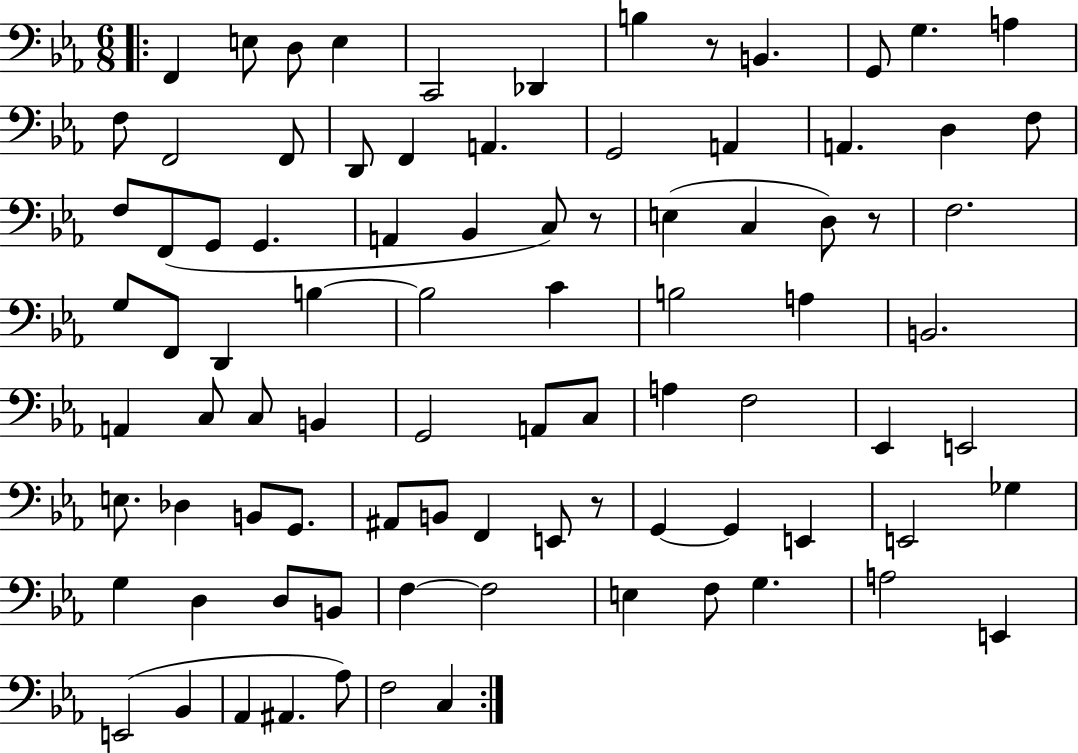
F2/q E3/e D3/e E3/q C2/h Db2/q B3/q R/e B2/q. G2/e G3/q. A3/q F3/e F2/h F2/e D2/e F2/q A2/q. G2/h A2/q A2/q. D3/q F3/e F3/e F2/e G2/e G2/q. A2/q Bb2/q C3/e R/e E3/q C3/q D3/e R/e F3/h. G3/e F2/e D2/q B3/q B3/h C4/q B3/h A3/q B2/h. A2/q C3/e C3/e B2/q G2/h A2/e C3/e A3/q F3/h Eb2/q E2/h E3/e. Db3/q B2/e G2/e. A#2/e B2/e F2/q E2/e R/e G2/q G2/q E2/q E2/h Gb3/q G3/q D3/q D3/e B2/e F3/q F3/h E3/q F3/e G3/q. A3/h E2/q E2/h Bb2/q Ab2/q A#2/q. Ab3/e F3/h C3/q